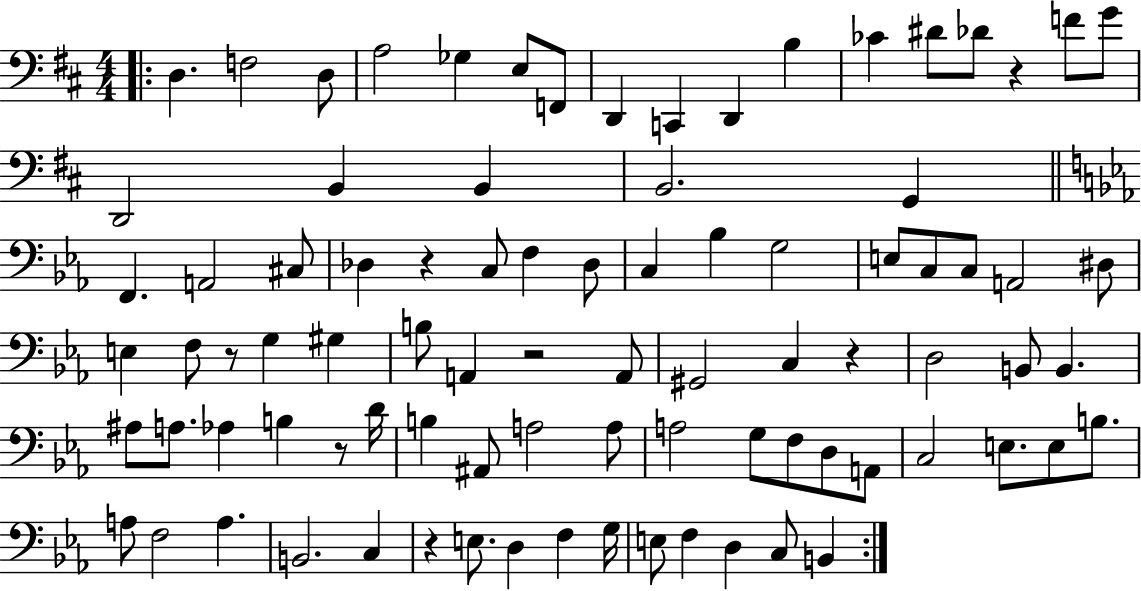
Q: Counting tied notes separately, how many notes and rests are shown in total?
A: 87